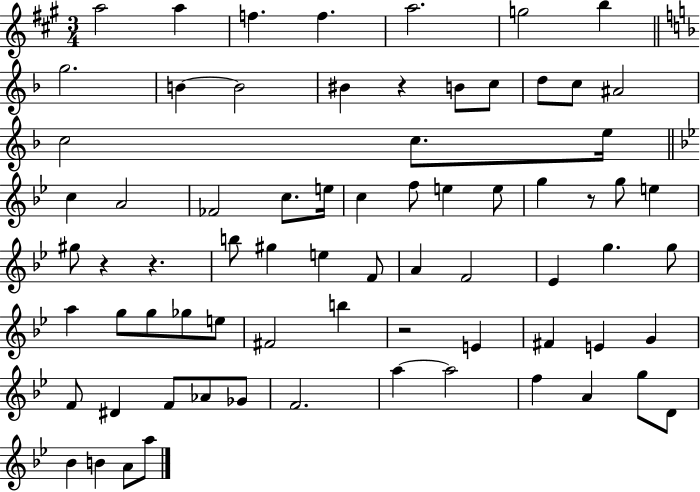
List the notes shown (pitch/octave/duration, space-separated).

A5/h A5/q F5/q. F5/q. A5/h. G5/h B5/q G5/h. B4/q B4/h B#4/q R/q B4/e C5/e D5/e C5/e A#4/h C5/h C5/e. E5/s C5/q A4/h Fb4/h C5/e. E5/s C5/q F5/e E5/q E5/e G5/q R/e G5/e E5/q G#5/e R/q R/q. B5/e G#5/q E5/q F4/e A4/q F4/h Eb4/q G5/q. G5/e A5/q G5/e G5/e Gb5/e E5/e F#4/h B5/q R/h E4/q F#4/q E4/q G4/q F4/e D#4/q F4/e Ab4/e Gb4/e F4/h. A5/q A5/h F5/q A4/q G5/e D4/e Bb4/q B4/q A4/e A5/e